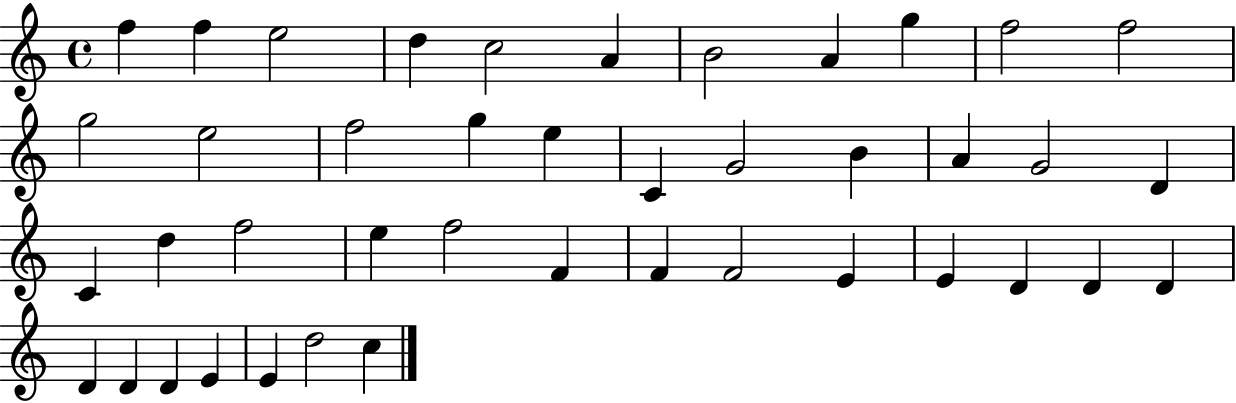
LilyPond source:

{
  \clef treble
  \time 4/4
  \defaultTimeSignature
  \key c \major
  f''4 f''4 e''2 | d''4 c''2 a'4 | b'2 a'4 g''4 | f''2 f''2 | \break g''2 e''2 | f''2 g''4 e''4 | c'4 g'2 b'4 | a'4 g'2 d'4 | \break c'4 d''4 f''2 | e''4 f''2 f'4 | f'4 f'2 e'4 | e'4 d'4 d'4 d'4 | \break d'4 d'4 d'4 e'4 | e'4 d''2 c''4 | \bar "|."
}